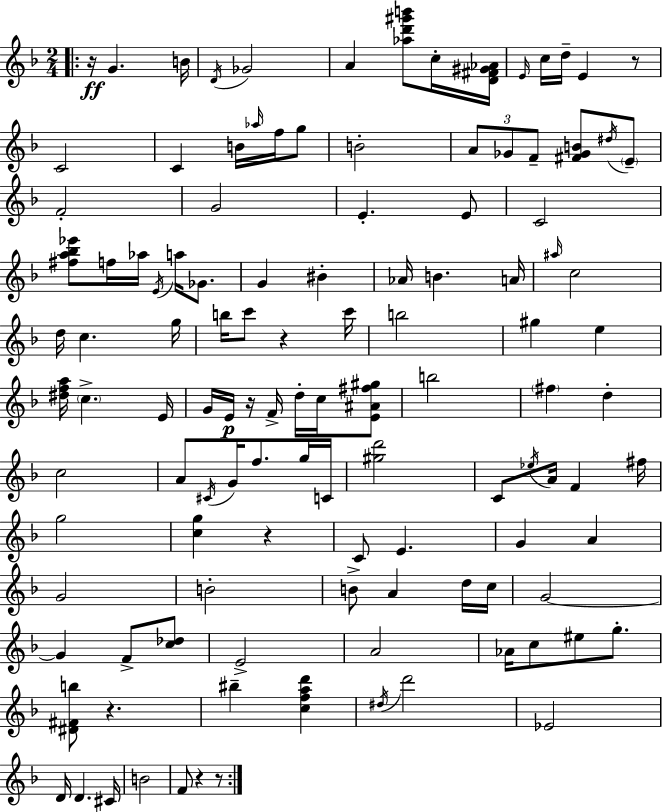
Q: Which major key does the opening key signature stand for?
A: F major